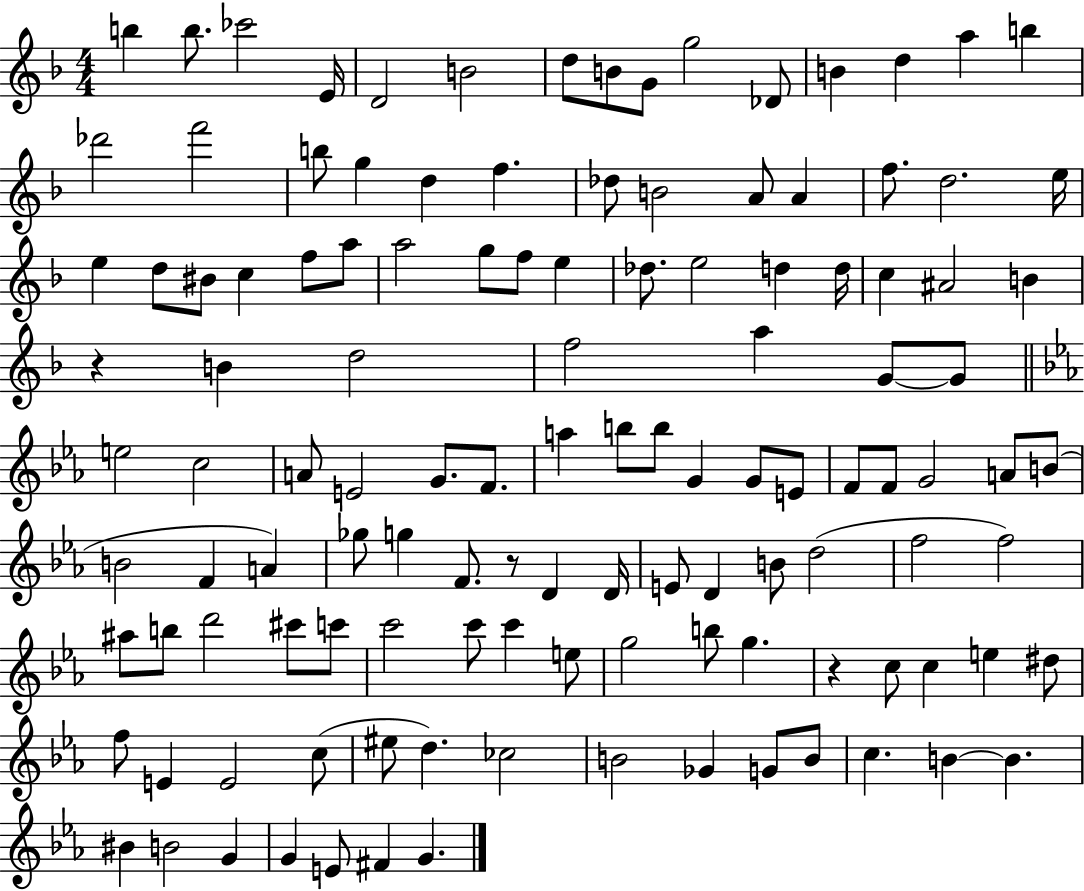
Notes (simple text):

B5/q B5/e. Cb6/h E4/s D4/h B4/h D5/e B4/e G4/e G5/h Db4/e B4/q D5/q A5/q B5/q Db6/h F6/h B5/e G5/q D5/q F5/q. Db5/e B4/h A4/e A4/q F5/e. D5/h. E5/s E5/q D5/e B#4/e C5/q F5/e A5/e A5/h G5/e F5/e E5/q Db5/e. E5/h D5/q D5/s C5/q A#4/h B4/q R/q B4/q D5/h F5/h A5/q G4/e G4/e E5/h C5/h A4/e E4/h G4/e. F4/e. A5/q B5/e B5/e G4/q G4/e E4/e F4/e F4/e G4/h A4/e B4/e B4/h F4/q A4/q Gb5/e G5/q F4/e. R/e D4/q D4/s E4/e D4/q B4/e D5/h F5/h F5/h A#5/e B5/e D6/h C#6/e C6/e C6/h C6/e C6/q E5/e G5/h B5/e G5/q. R/q C5/e C5/q E5/q D#5/e F5/e E4/q E4/h C5/e E#5/e D5/q. Cb5/h B4/h Gb4/q G4/e B4/e C5/q. B4/q B4/q. B#4/q B4/h G4/q G4/q E4/e F#4/q G4/q.